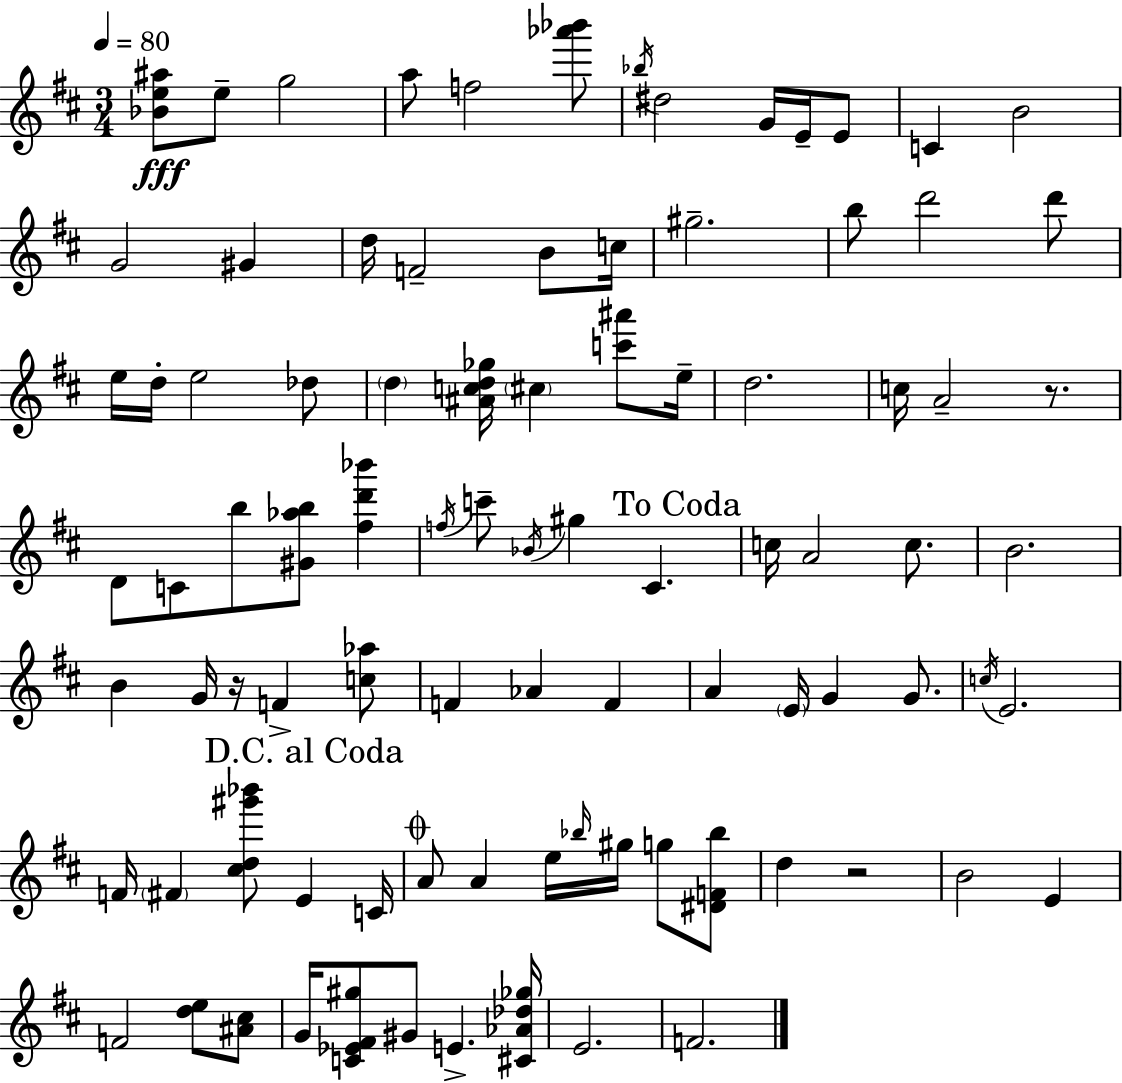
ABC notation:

X:1
T:
M:3/4
L:1/8
Q:1/4=80
K:D
!fff![_Be^a] !tenuto!e g4 | a =f4 [_a'_b'] | {/_b/2} ^d4 G/2 !tenuto!E/2 E | =C2 B4 |
G4 ^G2 | d/2 !tenuto!=F4 B =c/2 | !tenuto!^g6 | b d'4 d' |
e/2 .d/2 e4 _d | d2 [^A=cd_g]/2 ^c2 [=c'^a'] !tenuto!e/2 | d6 | =c/2 !tenuto!A4 z3/2 |
D =C b [^G_ab] [fd'_b']2 | {/=f/2} !tenuto!=c' {/_B/2} ^g2 ^C3 "^To Coda"| =c/2 A4 =c3/2 | B6 |
B2 G/2 z/2 !accent!=F2 [=c_a] | =F2 _A2 =F2 | A2 E/2 G2 G3/2 | {/=c/2} E6 |
=F/2 ^F2 [cd^g'_b'] E2 =C/2 "^D.C. al Coda"| !coda!A A2 e/2 {_b/2} ^g/2 =g [^D=F_b] | d2 z4 | B4 E2 |
=F4 [de] [^Ac] | G/2 [=C_EF^g] ^G !accent!=E3 [^C_A_d_g]/2 | E6 | =F6 |]